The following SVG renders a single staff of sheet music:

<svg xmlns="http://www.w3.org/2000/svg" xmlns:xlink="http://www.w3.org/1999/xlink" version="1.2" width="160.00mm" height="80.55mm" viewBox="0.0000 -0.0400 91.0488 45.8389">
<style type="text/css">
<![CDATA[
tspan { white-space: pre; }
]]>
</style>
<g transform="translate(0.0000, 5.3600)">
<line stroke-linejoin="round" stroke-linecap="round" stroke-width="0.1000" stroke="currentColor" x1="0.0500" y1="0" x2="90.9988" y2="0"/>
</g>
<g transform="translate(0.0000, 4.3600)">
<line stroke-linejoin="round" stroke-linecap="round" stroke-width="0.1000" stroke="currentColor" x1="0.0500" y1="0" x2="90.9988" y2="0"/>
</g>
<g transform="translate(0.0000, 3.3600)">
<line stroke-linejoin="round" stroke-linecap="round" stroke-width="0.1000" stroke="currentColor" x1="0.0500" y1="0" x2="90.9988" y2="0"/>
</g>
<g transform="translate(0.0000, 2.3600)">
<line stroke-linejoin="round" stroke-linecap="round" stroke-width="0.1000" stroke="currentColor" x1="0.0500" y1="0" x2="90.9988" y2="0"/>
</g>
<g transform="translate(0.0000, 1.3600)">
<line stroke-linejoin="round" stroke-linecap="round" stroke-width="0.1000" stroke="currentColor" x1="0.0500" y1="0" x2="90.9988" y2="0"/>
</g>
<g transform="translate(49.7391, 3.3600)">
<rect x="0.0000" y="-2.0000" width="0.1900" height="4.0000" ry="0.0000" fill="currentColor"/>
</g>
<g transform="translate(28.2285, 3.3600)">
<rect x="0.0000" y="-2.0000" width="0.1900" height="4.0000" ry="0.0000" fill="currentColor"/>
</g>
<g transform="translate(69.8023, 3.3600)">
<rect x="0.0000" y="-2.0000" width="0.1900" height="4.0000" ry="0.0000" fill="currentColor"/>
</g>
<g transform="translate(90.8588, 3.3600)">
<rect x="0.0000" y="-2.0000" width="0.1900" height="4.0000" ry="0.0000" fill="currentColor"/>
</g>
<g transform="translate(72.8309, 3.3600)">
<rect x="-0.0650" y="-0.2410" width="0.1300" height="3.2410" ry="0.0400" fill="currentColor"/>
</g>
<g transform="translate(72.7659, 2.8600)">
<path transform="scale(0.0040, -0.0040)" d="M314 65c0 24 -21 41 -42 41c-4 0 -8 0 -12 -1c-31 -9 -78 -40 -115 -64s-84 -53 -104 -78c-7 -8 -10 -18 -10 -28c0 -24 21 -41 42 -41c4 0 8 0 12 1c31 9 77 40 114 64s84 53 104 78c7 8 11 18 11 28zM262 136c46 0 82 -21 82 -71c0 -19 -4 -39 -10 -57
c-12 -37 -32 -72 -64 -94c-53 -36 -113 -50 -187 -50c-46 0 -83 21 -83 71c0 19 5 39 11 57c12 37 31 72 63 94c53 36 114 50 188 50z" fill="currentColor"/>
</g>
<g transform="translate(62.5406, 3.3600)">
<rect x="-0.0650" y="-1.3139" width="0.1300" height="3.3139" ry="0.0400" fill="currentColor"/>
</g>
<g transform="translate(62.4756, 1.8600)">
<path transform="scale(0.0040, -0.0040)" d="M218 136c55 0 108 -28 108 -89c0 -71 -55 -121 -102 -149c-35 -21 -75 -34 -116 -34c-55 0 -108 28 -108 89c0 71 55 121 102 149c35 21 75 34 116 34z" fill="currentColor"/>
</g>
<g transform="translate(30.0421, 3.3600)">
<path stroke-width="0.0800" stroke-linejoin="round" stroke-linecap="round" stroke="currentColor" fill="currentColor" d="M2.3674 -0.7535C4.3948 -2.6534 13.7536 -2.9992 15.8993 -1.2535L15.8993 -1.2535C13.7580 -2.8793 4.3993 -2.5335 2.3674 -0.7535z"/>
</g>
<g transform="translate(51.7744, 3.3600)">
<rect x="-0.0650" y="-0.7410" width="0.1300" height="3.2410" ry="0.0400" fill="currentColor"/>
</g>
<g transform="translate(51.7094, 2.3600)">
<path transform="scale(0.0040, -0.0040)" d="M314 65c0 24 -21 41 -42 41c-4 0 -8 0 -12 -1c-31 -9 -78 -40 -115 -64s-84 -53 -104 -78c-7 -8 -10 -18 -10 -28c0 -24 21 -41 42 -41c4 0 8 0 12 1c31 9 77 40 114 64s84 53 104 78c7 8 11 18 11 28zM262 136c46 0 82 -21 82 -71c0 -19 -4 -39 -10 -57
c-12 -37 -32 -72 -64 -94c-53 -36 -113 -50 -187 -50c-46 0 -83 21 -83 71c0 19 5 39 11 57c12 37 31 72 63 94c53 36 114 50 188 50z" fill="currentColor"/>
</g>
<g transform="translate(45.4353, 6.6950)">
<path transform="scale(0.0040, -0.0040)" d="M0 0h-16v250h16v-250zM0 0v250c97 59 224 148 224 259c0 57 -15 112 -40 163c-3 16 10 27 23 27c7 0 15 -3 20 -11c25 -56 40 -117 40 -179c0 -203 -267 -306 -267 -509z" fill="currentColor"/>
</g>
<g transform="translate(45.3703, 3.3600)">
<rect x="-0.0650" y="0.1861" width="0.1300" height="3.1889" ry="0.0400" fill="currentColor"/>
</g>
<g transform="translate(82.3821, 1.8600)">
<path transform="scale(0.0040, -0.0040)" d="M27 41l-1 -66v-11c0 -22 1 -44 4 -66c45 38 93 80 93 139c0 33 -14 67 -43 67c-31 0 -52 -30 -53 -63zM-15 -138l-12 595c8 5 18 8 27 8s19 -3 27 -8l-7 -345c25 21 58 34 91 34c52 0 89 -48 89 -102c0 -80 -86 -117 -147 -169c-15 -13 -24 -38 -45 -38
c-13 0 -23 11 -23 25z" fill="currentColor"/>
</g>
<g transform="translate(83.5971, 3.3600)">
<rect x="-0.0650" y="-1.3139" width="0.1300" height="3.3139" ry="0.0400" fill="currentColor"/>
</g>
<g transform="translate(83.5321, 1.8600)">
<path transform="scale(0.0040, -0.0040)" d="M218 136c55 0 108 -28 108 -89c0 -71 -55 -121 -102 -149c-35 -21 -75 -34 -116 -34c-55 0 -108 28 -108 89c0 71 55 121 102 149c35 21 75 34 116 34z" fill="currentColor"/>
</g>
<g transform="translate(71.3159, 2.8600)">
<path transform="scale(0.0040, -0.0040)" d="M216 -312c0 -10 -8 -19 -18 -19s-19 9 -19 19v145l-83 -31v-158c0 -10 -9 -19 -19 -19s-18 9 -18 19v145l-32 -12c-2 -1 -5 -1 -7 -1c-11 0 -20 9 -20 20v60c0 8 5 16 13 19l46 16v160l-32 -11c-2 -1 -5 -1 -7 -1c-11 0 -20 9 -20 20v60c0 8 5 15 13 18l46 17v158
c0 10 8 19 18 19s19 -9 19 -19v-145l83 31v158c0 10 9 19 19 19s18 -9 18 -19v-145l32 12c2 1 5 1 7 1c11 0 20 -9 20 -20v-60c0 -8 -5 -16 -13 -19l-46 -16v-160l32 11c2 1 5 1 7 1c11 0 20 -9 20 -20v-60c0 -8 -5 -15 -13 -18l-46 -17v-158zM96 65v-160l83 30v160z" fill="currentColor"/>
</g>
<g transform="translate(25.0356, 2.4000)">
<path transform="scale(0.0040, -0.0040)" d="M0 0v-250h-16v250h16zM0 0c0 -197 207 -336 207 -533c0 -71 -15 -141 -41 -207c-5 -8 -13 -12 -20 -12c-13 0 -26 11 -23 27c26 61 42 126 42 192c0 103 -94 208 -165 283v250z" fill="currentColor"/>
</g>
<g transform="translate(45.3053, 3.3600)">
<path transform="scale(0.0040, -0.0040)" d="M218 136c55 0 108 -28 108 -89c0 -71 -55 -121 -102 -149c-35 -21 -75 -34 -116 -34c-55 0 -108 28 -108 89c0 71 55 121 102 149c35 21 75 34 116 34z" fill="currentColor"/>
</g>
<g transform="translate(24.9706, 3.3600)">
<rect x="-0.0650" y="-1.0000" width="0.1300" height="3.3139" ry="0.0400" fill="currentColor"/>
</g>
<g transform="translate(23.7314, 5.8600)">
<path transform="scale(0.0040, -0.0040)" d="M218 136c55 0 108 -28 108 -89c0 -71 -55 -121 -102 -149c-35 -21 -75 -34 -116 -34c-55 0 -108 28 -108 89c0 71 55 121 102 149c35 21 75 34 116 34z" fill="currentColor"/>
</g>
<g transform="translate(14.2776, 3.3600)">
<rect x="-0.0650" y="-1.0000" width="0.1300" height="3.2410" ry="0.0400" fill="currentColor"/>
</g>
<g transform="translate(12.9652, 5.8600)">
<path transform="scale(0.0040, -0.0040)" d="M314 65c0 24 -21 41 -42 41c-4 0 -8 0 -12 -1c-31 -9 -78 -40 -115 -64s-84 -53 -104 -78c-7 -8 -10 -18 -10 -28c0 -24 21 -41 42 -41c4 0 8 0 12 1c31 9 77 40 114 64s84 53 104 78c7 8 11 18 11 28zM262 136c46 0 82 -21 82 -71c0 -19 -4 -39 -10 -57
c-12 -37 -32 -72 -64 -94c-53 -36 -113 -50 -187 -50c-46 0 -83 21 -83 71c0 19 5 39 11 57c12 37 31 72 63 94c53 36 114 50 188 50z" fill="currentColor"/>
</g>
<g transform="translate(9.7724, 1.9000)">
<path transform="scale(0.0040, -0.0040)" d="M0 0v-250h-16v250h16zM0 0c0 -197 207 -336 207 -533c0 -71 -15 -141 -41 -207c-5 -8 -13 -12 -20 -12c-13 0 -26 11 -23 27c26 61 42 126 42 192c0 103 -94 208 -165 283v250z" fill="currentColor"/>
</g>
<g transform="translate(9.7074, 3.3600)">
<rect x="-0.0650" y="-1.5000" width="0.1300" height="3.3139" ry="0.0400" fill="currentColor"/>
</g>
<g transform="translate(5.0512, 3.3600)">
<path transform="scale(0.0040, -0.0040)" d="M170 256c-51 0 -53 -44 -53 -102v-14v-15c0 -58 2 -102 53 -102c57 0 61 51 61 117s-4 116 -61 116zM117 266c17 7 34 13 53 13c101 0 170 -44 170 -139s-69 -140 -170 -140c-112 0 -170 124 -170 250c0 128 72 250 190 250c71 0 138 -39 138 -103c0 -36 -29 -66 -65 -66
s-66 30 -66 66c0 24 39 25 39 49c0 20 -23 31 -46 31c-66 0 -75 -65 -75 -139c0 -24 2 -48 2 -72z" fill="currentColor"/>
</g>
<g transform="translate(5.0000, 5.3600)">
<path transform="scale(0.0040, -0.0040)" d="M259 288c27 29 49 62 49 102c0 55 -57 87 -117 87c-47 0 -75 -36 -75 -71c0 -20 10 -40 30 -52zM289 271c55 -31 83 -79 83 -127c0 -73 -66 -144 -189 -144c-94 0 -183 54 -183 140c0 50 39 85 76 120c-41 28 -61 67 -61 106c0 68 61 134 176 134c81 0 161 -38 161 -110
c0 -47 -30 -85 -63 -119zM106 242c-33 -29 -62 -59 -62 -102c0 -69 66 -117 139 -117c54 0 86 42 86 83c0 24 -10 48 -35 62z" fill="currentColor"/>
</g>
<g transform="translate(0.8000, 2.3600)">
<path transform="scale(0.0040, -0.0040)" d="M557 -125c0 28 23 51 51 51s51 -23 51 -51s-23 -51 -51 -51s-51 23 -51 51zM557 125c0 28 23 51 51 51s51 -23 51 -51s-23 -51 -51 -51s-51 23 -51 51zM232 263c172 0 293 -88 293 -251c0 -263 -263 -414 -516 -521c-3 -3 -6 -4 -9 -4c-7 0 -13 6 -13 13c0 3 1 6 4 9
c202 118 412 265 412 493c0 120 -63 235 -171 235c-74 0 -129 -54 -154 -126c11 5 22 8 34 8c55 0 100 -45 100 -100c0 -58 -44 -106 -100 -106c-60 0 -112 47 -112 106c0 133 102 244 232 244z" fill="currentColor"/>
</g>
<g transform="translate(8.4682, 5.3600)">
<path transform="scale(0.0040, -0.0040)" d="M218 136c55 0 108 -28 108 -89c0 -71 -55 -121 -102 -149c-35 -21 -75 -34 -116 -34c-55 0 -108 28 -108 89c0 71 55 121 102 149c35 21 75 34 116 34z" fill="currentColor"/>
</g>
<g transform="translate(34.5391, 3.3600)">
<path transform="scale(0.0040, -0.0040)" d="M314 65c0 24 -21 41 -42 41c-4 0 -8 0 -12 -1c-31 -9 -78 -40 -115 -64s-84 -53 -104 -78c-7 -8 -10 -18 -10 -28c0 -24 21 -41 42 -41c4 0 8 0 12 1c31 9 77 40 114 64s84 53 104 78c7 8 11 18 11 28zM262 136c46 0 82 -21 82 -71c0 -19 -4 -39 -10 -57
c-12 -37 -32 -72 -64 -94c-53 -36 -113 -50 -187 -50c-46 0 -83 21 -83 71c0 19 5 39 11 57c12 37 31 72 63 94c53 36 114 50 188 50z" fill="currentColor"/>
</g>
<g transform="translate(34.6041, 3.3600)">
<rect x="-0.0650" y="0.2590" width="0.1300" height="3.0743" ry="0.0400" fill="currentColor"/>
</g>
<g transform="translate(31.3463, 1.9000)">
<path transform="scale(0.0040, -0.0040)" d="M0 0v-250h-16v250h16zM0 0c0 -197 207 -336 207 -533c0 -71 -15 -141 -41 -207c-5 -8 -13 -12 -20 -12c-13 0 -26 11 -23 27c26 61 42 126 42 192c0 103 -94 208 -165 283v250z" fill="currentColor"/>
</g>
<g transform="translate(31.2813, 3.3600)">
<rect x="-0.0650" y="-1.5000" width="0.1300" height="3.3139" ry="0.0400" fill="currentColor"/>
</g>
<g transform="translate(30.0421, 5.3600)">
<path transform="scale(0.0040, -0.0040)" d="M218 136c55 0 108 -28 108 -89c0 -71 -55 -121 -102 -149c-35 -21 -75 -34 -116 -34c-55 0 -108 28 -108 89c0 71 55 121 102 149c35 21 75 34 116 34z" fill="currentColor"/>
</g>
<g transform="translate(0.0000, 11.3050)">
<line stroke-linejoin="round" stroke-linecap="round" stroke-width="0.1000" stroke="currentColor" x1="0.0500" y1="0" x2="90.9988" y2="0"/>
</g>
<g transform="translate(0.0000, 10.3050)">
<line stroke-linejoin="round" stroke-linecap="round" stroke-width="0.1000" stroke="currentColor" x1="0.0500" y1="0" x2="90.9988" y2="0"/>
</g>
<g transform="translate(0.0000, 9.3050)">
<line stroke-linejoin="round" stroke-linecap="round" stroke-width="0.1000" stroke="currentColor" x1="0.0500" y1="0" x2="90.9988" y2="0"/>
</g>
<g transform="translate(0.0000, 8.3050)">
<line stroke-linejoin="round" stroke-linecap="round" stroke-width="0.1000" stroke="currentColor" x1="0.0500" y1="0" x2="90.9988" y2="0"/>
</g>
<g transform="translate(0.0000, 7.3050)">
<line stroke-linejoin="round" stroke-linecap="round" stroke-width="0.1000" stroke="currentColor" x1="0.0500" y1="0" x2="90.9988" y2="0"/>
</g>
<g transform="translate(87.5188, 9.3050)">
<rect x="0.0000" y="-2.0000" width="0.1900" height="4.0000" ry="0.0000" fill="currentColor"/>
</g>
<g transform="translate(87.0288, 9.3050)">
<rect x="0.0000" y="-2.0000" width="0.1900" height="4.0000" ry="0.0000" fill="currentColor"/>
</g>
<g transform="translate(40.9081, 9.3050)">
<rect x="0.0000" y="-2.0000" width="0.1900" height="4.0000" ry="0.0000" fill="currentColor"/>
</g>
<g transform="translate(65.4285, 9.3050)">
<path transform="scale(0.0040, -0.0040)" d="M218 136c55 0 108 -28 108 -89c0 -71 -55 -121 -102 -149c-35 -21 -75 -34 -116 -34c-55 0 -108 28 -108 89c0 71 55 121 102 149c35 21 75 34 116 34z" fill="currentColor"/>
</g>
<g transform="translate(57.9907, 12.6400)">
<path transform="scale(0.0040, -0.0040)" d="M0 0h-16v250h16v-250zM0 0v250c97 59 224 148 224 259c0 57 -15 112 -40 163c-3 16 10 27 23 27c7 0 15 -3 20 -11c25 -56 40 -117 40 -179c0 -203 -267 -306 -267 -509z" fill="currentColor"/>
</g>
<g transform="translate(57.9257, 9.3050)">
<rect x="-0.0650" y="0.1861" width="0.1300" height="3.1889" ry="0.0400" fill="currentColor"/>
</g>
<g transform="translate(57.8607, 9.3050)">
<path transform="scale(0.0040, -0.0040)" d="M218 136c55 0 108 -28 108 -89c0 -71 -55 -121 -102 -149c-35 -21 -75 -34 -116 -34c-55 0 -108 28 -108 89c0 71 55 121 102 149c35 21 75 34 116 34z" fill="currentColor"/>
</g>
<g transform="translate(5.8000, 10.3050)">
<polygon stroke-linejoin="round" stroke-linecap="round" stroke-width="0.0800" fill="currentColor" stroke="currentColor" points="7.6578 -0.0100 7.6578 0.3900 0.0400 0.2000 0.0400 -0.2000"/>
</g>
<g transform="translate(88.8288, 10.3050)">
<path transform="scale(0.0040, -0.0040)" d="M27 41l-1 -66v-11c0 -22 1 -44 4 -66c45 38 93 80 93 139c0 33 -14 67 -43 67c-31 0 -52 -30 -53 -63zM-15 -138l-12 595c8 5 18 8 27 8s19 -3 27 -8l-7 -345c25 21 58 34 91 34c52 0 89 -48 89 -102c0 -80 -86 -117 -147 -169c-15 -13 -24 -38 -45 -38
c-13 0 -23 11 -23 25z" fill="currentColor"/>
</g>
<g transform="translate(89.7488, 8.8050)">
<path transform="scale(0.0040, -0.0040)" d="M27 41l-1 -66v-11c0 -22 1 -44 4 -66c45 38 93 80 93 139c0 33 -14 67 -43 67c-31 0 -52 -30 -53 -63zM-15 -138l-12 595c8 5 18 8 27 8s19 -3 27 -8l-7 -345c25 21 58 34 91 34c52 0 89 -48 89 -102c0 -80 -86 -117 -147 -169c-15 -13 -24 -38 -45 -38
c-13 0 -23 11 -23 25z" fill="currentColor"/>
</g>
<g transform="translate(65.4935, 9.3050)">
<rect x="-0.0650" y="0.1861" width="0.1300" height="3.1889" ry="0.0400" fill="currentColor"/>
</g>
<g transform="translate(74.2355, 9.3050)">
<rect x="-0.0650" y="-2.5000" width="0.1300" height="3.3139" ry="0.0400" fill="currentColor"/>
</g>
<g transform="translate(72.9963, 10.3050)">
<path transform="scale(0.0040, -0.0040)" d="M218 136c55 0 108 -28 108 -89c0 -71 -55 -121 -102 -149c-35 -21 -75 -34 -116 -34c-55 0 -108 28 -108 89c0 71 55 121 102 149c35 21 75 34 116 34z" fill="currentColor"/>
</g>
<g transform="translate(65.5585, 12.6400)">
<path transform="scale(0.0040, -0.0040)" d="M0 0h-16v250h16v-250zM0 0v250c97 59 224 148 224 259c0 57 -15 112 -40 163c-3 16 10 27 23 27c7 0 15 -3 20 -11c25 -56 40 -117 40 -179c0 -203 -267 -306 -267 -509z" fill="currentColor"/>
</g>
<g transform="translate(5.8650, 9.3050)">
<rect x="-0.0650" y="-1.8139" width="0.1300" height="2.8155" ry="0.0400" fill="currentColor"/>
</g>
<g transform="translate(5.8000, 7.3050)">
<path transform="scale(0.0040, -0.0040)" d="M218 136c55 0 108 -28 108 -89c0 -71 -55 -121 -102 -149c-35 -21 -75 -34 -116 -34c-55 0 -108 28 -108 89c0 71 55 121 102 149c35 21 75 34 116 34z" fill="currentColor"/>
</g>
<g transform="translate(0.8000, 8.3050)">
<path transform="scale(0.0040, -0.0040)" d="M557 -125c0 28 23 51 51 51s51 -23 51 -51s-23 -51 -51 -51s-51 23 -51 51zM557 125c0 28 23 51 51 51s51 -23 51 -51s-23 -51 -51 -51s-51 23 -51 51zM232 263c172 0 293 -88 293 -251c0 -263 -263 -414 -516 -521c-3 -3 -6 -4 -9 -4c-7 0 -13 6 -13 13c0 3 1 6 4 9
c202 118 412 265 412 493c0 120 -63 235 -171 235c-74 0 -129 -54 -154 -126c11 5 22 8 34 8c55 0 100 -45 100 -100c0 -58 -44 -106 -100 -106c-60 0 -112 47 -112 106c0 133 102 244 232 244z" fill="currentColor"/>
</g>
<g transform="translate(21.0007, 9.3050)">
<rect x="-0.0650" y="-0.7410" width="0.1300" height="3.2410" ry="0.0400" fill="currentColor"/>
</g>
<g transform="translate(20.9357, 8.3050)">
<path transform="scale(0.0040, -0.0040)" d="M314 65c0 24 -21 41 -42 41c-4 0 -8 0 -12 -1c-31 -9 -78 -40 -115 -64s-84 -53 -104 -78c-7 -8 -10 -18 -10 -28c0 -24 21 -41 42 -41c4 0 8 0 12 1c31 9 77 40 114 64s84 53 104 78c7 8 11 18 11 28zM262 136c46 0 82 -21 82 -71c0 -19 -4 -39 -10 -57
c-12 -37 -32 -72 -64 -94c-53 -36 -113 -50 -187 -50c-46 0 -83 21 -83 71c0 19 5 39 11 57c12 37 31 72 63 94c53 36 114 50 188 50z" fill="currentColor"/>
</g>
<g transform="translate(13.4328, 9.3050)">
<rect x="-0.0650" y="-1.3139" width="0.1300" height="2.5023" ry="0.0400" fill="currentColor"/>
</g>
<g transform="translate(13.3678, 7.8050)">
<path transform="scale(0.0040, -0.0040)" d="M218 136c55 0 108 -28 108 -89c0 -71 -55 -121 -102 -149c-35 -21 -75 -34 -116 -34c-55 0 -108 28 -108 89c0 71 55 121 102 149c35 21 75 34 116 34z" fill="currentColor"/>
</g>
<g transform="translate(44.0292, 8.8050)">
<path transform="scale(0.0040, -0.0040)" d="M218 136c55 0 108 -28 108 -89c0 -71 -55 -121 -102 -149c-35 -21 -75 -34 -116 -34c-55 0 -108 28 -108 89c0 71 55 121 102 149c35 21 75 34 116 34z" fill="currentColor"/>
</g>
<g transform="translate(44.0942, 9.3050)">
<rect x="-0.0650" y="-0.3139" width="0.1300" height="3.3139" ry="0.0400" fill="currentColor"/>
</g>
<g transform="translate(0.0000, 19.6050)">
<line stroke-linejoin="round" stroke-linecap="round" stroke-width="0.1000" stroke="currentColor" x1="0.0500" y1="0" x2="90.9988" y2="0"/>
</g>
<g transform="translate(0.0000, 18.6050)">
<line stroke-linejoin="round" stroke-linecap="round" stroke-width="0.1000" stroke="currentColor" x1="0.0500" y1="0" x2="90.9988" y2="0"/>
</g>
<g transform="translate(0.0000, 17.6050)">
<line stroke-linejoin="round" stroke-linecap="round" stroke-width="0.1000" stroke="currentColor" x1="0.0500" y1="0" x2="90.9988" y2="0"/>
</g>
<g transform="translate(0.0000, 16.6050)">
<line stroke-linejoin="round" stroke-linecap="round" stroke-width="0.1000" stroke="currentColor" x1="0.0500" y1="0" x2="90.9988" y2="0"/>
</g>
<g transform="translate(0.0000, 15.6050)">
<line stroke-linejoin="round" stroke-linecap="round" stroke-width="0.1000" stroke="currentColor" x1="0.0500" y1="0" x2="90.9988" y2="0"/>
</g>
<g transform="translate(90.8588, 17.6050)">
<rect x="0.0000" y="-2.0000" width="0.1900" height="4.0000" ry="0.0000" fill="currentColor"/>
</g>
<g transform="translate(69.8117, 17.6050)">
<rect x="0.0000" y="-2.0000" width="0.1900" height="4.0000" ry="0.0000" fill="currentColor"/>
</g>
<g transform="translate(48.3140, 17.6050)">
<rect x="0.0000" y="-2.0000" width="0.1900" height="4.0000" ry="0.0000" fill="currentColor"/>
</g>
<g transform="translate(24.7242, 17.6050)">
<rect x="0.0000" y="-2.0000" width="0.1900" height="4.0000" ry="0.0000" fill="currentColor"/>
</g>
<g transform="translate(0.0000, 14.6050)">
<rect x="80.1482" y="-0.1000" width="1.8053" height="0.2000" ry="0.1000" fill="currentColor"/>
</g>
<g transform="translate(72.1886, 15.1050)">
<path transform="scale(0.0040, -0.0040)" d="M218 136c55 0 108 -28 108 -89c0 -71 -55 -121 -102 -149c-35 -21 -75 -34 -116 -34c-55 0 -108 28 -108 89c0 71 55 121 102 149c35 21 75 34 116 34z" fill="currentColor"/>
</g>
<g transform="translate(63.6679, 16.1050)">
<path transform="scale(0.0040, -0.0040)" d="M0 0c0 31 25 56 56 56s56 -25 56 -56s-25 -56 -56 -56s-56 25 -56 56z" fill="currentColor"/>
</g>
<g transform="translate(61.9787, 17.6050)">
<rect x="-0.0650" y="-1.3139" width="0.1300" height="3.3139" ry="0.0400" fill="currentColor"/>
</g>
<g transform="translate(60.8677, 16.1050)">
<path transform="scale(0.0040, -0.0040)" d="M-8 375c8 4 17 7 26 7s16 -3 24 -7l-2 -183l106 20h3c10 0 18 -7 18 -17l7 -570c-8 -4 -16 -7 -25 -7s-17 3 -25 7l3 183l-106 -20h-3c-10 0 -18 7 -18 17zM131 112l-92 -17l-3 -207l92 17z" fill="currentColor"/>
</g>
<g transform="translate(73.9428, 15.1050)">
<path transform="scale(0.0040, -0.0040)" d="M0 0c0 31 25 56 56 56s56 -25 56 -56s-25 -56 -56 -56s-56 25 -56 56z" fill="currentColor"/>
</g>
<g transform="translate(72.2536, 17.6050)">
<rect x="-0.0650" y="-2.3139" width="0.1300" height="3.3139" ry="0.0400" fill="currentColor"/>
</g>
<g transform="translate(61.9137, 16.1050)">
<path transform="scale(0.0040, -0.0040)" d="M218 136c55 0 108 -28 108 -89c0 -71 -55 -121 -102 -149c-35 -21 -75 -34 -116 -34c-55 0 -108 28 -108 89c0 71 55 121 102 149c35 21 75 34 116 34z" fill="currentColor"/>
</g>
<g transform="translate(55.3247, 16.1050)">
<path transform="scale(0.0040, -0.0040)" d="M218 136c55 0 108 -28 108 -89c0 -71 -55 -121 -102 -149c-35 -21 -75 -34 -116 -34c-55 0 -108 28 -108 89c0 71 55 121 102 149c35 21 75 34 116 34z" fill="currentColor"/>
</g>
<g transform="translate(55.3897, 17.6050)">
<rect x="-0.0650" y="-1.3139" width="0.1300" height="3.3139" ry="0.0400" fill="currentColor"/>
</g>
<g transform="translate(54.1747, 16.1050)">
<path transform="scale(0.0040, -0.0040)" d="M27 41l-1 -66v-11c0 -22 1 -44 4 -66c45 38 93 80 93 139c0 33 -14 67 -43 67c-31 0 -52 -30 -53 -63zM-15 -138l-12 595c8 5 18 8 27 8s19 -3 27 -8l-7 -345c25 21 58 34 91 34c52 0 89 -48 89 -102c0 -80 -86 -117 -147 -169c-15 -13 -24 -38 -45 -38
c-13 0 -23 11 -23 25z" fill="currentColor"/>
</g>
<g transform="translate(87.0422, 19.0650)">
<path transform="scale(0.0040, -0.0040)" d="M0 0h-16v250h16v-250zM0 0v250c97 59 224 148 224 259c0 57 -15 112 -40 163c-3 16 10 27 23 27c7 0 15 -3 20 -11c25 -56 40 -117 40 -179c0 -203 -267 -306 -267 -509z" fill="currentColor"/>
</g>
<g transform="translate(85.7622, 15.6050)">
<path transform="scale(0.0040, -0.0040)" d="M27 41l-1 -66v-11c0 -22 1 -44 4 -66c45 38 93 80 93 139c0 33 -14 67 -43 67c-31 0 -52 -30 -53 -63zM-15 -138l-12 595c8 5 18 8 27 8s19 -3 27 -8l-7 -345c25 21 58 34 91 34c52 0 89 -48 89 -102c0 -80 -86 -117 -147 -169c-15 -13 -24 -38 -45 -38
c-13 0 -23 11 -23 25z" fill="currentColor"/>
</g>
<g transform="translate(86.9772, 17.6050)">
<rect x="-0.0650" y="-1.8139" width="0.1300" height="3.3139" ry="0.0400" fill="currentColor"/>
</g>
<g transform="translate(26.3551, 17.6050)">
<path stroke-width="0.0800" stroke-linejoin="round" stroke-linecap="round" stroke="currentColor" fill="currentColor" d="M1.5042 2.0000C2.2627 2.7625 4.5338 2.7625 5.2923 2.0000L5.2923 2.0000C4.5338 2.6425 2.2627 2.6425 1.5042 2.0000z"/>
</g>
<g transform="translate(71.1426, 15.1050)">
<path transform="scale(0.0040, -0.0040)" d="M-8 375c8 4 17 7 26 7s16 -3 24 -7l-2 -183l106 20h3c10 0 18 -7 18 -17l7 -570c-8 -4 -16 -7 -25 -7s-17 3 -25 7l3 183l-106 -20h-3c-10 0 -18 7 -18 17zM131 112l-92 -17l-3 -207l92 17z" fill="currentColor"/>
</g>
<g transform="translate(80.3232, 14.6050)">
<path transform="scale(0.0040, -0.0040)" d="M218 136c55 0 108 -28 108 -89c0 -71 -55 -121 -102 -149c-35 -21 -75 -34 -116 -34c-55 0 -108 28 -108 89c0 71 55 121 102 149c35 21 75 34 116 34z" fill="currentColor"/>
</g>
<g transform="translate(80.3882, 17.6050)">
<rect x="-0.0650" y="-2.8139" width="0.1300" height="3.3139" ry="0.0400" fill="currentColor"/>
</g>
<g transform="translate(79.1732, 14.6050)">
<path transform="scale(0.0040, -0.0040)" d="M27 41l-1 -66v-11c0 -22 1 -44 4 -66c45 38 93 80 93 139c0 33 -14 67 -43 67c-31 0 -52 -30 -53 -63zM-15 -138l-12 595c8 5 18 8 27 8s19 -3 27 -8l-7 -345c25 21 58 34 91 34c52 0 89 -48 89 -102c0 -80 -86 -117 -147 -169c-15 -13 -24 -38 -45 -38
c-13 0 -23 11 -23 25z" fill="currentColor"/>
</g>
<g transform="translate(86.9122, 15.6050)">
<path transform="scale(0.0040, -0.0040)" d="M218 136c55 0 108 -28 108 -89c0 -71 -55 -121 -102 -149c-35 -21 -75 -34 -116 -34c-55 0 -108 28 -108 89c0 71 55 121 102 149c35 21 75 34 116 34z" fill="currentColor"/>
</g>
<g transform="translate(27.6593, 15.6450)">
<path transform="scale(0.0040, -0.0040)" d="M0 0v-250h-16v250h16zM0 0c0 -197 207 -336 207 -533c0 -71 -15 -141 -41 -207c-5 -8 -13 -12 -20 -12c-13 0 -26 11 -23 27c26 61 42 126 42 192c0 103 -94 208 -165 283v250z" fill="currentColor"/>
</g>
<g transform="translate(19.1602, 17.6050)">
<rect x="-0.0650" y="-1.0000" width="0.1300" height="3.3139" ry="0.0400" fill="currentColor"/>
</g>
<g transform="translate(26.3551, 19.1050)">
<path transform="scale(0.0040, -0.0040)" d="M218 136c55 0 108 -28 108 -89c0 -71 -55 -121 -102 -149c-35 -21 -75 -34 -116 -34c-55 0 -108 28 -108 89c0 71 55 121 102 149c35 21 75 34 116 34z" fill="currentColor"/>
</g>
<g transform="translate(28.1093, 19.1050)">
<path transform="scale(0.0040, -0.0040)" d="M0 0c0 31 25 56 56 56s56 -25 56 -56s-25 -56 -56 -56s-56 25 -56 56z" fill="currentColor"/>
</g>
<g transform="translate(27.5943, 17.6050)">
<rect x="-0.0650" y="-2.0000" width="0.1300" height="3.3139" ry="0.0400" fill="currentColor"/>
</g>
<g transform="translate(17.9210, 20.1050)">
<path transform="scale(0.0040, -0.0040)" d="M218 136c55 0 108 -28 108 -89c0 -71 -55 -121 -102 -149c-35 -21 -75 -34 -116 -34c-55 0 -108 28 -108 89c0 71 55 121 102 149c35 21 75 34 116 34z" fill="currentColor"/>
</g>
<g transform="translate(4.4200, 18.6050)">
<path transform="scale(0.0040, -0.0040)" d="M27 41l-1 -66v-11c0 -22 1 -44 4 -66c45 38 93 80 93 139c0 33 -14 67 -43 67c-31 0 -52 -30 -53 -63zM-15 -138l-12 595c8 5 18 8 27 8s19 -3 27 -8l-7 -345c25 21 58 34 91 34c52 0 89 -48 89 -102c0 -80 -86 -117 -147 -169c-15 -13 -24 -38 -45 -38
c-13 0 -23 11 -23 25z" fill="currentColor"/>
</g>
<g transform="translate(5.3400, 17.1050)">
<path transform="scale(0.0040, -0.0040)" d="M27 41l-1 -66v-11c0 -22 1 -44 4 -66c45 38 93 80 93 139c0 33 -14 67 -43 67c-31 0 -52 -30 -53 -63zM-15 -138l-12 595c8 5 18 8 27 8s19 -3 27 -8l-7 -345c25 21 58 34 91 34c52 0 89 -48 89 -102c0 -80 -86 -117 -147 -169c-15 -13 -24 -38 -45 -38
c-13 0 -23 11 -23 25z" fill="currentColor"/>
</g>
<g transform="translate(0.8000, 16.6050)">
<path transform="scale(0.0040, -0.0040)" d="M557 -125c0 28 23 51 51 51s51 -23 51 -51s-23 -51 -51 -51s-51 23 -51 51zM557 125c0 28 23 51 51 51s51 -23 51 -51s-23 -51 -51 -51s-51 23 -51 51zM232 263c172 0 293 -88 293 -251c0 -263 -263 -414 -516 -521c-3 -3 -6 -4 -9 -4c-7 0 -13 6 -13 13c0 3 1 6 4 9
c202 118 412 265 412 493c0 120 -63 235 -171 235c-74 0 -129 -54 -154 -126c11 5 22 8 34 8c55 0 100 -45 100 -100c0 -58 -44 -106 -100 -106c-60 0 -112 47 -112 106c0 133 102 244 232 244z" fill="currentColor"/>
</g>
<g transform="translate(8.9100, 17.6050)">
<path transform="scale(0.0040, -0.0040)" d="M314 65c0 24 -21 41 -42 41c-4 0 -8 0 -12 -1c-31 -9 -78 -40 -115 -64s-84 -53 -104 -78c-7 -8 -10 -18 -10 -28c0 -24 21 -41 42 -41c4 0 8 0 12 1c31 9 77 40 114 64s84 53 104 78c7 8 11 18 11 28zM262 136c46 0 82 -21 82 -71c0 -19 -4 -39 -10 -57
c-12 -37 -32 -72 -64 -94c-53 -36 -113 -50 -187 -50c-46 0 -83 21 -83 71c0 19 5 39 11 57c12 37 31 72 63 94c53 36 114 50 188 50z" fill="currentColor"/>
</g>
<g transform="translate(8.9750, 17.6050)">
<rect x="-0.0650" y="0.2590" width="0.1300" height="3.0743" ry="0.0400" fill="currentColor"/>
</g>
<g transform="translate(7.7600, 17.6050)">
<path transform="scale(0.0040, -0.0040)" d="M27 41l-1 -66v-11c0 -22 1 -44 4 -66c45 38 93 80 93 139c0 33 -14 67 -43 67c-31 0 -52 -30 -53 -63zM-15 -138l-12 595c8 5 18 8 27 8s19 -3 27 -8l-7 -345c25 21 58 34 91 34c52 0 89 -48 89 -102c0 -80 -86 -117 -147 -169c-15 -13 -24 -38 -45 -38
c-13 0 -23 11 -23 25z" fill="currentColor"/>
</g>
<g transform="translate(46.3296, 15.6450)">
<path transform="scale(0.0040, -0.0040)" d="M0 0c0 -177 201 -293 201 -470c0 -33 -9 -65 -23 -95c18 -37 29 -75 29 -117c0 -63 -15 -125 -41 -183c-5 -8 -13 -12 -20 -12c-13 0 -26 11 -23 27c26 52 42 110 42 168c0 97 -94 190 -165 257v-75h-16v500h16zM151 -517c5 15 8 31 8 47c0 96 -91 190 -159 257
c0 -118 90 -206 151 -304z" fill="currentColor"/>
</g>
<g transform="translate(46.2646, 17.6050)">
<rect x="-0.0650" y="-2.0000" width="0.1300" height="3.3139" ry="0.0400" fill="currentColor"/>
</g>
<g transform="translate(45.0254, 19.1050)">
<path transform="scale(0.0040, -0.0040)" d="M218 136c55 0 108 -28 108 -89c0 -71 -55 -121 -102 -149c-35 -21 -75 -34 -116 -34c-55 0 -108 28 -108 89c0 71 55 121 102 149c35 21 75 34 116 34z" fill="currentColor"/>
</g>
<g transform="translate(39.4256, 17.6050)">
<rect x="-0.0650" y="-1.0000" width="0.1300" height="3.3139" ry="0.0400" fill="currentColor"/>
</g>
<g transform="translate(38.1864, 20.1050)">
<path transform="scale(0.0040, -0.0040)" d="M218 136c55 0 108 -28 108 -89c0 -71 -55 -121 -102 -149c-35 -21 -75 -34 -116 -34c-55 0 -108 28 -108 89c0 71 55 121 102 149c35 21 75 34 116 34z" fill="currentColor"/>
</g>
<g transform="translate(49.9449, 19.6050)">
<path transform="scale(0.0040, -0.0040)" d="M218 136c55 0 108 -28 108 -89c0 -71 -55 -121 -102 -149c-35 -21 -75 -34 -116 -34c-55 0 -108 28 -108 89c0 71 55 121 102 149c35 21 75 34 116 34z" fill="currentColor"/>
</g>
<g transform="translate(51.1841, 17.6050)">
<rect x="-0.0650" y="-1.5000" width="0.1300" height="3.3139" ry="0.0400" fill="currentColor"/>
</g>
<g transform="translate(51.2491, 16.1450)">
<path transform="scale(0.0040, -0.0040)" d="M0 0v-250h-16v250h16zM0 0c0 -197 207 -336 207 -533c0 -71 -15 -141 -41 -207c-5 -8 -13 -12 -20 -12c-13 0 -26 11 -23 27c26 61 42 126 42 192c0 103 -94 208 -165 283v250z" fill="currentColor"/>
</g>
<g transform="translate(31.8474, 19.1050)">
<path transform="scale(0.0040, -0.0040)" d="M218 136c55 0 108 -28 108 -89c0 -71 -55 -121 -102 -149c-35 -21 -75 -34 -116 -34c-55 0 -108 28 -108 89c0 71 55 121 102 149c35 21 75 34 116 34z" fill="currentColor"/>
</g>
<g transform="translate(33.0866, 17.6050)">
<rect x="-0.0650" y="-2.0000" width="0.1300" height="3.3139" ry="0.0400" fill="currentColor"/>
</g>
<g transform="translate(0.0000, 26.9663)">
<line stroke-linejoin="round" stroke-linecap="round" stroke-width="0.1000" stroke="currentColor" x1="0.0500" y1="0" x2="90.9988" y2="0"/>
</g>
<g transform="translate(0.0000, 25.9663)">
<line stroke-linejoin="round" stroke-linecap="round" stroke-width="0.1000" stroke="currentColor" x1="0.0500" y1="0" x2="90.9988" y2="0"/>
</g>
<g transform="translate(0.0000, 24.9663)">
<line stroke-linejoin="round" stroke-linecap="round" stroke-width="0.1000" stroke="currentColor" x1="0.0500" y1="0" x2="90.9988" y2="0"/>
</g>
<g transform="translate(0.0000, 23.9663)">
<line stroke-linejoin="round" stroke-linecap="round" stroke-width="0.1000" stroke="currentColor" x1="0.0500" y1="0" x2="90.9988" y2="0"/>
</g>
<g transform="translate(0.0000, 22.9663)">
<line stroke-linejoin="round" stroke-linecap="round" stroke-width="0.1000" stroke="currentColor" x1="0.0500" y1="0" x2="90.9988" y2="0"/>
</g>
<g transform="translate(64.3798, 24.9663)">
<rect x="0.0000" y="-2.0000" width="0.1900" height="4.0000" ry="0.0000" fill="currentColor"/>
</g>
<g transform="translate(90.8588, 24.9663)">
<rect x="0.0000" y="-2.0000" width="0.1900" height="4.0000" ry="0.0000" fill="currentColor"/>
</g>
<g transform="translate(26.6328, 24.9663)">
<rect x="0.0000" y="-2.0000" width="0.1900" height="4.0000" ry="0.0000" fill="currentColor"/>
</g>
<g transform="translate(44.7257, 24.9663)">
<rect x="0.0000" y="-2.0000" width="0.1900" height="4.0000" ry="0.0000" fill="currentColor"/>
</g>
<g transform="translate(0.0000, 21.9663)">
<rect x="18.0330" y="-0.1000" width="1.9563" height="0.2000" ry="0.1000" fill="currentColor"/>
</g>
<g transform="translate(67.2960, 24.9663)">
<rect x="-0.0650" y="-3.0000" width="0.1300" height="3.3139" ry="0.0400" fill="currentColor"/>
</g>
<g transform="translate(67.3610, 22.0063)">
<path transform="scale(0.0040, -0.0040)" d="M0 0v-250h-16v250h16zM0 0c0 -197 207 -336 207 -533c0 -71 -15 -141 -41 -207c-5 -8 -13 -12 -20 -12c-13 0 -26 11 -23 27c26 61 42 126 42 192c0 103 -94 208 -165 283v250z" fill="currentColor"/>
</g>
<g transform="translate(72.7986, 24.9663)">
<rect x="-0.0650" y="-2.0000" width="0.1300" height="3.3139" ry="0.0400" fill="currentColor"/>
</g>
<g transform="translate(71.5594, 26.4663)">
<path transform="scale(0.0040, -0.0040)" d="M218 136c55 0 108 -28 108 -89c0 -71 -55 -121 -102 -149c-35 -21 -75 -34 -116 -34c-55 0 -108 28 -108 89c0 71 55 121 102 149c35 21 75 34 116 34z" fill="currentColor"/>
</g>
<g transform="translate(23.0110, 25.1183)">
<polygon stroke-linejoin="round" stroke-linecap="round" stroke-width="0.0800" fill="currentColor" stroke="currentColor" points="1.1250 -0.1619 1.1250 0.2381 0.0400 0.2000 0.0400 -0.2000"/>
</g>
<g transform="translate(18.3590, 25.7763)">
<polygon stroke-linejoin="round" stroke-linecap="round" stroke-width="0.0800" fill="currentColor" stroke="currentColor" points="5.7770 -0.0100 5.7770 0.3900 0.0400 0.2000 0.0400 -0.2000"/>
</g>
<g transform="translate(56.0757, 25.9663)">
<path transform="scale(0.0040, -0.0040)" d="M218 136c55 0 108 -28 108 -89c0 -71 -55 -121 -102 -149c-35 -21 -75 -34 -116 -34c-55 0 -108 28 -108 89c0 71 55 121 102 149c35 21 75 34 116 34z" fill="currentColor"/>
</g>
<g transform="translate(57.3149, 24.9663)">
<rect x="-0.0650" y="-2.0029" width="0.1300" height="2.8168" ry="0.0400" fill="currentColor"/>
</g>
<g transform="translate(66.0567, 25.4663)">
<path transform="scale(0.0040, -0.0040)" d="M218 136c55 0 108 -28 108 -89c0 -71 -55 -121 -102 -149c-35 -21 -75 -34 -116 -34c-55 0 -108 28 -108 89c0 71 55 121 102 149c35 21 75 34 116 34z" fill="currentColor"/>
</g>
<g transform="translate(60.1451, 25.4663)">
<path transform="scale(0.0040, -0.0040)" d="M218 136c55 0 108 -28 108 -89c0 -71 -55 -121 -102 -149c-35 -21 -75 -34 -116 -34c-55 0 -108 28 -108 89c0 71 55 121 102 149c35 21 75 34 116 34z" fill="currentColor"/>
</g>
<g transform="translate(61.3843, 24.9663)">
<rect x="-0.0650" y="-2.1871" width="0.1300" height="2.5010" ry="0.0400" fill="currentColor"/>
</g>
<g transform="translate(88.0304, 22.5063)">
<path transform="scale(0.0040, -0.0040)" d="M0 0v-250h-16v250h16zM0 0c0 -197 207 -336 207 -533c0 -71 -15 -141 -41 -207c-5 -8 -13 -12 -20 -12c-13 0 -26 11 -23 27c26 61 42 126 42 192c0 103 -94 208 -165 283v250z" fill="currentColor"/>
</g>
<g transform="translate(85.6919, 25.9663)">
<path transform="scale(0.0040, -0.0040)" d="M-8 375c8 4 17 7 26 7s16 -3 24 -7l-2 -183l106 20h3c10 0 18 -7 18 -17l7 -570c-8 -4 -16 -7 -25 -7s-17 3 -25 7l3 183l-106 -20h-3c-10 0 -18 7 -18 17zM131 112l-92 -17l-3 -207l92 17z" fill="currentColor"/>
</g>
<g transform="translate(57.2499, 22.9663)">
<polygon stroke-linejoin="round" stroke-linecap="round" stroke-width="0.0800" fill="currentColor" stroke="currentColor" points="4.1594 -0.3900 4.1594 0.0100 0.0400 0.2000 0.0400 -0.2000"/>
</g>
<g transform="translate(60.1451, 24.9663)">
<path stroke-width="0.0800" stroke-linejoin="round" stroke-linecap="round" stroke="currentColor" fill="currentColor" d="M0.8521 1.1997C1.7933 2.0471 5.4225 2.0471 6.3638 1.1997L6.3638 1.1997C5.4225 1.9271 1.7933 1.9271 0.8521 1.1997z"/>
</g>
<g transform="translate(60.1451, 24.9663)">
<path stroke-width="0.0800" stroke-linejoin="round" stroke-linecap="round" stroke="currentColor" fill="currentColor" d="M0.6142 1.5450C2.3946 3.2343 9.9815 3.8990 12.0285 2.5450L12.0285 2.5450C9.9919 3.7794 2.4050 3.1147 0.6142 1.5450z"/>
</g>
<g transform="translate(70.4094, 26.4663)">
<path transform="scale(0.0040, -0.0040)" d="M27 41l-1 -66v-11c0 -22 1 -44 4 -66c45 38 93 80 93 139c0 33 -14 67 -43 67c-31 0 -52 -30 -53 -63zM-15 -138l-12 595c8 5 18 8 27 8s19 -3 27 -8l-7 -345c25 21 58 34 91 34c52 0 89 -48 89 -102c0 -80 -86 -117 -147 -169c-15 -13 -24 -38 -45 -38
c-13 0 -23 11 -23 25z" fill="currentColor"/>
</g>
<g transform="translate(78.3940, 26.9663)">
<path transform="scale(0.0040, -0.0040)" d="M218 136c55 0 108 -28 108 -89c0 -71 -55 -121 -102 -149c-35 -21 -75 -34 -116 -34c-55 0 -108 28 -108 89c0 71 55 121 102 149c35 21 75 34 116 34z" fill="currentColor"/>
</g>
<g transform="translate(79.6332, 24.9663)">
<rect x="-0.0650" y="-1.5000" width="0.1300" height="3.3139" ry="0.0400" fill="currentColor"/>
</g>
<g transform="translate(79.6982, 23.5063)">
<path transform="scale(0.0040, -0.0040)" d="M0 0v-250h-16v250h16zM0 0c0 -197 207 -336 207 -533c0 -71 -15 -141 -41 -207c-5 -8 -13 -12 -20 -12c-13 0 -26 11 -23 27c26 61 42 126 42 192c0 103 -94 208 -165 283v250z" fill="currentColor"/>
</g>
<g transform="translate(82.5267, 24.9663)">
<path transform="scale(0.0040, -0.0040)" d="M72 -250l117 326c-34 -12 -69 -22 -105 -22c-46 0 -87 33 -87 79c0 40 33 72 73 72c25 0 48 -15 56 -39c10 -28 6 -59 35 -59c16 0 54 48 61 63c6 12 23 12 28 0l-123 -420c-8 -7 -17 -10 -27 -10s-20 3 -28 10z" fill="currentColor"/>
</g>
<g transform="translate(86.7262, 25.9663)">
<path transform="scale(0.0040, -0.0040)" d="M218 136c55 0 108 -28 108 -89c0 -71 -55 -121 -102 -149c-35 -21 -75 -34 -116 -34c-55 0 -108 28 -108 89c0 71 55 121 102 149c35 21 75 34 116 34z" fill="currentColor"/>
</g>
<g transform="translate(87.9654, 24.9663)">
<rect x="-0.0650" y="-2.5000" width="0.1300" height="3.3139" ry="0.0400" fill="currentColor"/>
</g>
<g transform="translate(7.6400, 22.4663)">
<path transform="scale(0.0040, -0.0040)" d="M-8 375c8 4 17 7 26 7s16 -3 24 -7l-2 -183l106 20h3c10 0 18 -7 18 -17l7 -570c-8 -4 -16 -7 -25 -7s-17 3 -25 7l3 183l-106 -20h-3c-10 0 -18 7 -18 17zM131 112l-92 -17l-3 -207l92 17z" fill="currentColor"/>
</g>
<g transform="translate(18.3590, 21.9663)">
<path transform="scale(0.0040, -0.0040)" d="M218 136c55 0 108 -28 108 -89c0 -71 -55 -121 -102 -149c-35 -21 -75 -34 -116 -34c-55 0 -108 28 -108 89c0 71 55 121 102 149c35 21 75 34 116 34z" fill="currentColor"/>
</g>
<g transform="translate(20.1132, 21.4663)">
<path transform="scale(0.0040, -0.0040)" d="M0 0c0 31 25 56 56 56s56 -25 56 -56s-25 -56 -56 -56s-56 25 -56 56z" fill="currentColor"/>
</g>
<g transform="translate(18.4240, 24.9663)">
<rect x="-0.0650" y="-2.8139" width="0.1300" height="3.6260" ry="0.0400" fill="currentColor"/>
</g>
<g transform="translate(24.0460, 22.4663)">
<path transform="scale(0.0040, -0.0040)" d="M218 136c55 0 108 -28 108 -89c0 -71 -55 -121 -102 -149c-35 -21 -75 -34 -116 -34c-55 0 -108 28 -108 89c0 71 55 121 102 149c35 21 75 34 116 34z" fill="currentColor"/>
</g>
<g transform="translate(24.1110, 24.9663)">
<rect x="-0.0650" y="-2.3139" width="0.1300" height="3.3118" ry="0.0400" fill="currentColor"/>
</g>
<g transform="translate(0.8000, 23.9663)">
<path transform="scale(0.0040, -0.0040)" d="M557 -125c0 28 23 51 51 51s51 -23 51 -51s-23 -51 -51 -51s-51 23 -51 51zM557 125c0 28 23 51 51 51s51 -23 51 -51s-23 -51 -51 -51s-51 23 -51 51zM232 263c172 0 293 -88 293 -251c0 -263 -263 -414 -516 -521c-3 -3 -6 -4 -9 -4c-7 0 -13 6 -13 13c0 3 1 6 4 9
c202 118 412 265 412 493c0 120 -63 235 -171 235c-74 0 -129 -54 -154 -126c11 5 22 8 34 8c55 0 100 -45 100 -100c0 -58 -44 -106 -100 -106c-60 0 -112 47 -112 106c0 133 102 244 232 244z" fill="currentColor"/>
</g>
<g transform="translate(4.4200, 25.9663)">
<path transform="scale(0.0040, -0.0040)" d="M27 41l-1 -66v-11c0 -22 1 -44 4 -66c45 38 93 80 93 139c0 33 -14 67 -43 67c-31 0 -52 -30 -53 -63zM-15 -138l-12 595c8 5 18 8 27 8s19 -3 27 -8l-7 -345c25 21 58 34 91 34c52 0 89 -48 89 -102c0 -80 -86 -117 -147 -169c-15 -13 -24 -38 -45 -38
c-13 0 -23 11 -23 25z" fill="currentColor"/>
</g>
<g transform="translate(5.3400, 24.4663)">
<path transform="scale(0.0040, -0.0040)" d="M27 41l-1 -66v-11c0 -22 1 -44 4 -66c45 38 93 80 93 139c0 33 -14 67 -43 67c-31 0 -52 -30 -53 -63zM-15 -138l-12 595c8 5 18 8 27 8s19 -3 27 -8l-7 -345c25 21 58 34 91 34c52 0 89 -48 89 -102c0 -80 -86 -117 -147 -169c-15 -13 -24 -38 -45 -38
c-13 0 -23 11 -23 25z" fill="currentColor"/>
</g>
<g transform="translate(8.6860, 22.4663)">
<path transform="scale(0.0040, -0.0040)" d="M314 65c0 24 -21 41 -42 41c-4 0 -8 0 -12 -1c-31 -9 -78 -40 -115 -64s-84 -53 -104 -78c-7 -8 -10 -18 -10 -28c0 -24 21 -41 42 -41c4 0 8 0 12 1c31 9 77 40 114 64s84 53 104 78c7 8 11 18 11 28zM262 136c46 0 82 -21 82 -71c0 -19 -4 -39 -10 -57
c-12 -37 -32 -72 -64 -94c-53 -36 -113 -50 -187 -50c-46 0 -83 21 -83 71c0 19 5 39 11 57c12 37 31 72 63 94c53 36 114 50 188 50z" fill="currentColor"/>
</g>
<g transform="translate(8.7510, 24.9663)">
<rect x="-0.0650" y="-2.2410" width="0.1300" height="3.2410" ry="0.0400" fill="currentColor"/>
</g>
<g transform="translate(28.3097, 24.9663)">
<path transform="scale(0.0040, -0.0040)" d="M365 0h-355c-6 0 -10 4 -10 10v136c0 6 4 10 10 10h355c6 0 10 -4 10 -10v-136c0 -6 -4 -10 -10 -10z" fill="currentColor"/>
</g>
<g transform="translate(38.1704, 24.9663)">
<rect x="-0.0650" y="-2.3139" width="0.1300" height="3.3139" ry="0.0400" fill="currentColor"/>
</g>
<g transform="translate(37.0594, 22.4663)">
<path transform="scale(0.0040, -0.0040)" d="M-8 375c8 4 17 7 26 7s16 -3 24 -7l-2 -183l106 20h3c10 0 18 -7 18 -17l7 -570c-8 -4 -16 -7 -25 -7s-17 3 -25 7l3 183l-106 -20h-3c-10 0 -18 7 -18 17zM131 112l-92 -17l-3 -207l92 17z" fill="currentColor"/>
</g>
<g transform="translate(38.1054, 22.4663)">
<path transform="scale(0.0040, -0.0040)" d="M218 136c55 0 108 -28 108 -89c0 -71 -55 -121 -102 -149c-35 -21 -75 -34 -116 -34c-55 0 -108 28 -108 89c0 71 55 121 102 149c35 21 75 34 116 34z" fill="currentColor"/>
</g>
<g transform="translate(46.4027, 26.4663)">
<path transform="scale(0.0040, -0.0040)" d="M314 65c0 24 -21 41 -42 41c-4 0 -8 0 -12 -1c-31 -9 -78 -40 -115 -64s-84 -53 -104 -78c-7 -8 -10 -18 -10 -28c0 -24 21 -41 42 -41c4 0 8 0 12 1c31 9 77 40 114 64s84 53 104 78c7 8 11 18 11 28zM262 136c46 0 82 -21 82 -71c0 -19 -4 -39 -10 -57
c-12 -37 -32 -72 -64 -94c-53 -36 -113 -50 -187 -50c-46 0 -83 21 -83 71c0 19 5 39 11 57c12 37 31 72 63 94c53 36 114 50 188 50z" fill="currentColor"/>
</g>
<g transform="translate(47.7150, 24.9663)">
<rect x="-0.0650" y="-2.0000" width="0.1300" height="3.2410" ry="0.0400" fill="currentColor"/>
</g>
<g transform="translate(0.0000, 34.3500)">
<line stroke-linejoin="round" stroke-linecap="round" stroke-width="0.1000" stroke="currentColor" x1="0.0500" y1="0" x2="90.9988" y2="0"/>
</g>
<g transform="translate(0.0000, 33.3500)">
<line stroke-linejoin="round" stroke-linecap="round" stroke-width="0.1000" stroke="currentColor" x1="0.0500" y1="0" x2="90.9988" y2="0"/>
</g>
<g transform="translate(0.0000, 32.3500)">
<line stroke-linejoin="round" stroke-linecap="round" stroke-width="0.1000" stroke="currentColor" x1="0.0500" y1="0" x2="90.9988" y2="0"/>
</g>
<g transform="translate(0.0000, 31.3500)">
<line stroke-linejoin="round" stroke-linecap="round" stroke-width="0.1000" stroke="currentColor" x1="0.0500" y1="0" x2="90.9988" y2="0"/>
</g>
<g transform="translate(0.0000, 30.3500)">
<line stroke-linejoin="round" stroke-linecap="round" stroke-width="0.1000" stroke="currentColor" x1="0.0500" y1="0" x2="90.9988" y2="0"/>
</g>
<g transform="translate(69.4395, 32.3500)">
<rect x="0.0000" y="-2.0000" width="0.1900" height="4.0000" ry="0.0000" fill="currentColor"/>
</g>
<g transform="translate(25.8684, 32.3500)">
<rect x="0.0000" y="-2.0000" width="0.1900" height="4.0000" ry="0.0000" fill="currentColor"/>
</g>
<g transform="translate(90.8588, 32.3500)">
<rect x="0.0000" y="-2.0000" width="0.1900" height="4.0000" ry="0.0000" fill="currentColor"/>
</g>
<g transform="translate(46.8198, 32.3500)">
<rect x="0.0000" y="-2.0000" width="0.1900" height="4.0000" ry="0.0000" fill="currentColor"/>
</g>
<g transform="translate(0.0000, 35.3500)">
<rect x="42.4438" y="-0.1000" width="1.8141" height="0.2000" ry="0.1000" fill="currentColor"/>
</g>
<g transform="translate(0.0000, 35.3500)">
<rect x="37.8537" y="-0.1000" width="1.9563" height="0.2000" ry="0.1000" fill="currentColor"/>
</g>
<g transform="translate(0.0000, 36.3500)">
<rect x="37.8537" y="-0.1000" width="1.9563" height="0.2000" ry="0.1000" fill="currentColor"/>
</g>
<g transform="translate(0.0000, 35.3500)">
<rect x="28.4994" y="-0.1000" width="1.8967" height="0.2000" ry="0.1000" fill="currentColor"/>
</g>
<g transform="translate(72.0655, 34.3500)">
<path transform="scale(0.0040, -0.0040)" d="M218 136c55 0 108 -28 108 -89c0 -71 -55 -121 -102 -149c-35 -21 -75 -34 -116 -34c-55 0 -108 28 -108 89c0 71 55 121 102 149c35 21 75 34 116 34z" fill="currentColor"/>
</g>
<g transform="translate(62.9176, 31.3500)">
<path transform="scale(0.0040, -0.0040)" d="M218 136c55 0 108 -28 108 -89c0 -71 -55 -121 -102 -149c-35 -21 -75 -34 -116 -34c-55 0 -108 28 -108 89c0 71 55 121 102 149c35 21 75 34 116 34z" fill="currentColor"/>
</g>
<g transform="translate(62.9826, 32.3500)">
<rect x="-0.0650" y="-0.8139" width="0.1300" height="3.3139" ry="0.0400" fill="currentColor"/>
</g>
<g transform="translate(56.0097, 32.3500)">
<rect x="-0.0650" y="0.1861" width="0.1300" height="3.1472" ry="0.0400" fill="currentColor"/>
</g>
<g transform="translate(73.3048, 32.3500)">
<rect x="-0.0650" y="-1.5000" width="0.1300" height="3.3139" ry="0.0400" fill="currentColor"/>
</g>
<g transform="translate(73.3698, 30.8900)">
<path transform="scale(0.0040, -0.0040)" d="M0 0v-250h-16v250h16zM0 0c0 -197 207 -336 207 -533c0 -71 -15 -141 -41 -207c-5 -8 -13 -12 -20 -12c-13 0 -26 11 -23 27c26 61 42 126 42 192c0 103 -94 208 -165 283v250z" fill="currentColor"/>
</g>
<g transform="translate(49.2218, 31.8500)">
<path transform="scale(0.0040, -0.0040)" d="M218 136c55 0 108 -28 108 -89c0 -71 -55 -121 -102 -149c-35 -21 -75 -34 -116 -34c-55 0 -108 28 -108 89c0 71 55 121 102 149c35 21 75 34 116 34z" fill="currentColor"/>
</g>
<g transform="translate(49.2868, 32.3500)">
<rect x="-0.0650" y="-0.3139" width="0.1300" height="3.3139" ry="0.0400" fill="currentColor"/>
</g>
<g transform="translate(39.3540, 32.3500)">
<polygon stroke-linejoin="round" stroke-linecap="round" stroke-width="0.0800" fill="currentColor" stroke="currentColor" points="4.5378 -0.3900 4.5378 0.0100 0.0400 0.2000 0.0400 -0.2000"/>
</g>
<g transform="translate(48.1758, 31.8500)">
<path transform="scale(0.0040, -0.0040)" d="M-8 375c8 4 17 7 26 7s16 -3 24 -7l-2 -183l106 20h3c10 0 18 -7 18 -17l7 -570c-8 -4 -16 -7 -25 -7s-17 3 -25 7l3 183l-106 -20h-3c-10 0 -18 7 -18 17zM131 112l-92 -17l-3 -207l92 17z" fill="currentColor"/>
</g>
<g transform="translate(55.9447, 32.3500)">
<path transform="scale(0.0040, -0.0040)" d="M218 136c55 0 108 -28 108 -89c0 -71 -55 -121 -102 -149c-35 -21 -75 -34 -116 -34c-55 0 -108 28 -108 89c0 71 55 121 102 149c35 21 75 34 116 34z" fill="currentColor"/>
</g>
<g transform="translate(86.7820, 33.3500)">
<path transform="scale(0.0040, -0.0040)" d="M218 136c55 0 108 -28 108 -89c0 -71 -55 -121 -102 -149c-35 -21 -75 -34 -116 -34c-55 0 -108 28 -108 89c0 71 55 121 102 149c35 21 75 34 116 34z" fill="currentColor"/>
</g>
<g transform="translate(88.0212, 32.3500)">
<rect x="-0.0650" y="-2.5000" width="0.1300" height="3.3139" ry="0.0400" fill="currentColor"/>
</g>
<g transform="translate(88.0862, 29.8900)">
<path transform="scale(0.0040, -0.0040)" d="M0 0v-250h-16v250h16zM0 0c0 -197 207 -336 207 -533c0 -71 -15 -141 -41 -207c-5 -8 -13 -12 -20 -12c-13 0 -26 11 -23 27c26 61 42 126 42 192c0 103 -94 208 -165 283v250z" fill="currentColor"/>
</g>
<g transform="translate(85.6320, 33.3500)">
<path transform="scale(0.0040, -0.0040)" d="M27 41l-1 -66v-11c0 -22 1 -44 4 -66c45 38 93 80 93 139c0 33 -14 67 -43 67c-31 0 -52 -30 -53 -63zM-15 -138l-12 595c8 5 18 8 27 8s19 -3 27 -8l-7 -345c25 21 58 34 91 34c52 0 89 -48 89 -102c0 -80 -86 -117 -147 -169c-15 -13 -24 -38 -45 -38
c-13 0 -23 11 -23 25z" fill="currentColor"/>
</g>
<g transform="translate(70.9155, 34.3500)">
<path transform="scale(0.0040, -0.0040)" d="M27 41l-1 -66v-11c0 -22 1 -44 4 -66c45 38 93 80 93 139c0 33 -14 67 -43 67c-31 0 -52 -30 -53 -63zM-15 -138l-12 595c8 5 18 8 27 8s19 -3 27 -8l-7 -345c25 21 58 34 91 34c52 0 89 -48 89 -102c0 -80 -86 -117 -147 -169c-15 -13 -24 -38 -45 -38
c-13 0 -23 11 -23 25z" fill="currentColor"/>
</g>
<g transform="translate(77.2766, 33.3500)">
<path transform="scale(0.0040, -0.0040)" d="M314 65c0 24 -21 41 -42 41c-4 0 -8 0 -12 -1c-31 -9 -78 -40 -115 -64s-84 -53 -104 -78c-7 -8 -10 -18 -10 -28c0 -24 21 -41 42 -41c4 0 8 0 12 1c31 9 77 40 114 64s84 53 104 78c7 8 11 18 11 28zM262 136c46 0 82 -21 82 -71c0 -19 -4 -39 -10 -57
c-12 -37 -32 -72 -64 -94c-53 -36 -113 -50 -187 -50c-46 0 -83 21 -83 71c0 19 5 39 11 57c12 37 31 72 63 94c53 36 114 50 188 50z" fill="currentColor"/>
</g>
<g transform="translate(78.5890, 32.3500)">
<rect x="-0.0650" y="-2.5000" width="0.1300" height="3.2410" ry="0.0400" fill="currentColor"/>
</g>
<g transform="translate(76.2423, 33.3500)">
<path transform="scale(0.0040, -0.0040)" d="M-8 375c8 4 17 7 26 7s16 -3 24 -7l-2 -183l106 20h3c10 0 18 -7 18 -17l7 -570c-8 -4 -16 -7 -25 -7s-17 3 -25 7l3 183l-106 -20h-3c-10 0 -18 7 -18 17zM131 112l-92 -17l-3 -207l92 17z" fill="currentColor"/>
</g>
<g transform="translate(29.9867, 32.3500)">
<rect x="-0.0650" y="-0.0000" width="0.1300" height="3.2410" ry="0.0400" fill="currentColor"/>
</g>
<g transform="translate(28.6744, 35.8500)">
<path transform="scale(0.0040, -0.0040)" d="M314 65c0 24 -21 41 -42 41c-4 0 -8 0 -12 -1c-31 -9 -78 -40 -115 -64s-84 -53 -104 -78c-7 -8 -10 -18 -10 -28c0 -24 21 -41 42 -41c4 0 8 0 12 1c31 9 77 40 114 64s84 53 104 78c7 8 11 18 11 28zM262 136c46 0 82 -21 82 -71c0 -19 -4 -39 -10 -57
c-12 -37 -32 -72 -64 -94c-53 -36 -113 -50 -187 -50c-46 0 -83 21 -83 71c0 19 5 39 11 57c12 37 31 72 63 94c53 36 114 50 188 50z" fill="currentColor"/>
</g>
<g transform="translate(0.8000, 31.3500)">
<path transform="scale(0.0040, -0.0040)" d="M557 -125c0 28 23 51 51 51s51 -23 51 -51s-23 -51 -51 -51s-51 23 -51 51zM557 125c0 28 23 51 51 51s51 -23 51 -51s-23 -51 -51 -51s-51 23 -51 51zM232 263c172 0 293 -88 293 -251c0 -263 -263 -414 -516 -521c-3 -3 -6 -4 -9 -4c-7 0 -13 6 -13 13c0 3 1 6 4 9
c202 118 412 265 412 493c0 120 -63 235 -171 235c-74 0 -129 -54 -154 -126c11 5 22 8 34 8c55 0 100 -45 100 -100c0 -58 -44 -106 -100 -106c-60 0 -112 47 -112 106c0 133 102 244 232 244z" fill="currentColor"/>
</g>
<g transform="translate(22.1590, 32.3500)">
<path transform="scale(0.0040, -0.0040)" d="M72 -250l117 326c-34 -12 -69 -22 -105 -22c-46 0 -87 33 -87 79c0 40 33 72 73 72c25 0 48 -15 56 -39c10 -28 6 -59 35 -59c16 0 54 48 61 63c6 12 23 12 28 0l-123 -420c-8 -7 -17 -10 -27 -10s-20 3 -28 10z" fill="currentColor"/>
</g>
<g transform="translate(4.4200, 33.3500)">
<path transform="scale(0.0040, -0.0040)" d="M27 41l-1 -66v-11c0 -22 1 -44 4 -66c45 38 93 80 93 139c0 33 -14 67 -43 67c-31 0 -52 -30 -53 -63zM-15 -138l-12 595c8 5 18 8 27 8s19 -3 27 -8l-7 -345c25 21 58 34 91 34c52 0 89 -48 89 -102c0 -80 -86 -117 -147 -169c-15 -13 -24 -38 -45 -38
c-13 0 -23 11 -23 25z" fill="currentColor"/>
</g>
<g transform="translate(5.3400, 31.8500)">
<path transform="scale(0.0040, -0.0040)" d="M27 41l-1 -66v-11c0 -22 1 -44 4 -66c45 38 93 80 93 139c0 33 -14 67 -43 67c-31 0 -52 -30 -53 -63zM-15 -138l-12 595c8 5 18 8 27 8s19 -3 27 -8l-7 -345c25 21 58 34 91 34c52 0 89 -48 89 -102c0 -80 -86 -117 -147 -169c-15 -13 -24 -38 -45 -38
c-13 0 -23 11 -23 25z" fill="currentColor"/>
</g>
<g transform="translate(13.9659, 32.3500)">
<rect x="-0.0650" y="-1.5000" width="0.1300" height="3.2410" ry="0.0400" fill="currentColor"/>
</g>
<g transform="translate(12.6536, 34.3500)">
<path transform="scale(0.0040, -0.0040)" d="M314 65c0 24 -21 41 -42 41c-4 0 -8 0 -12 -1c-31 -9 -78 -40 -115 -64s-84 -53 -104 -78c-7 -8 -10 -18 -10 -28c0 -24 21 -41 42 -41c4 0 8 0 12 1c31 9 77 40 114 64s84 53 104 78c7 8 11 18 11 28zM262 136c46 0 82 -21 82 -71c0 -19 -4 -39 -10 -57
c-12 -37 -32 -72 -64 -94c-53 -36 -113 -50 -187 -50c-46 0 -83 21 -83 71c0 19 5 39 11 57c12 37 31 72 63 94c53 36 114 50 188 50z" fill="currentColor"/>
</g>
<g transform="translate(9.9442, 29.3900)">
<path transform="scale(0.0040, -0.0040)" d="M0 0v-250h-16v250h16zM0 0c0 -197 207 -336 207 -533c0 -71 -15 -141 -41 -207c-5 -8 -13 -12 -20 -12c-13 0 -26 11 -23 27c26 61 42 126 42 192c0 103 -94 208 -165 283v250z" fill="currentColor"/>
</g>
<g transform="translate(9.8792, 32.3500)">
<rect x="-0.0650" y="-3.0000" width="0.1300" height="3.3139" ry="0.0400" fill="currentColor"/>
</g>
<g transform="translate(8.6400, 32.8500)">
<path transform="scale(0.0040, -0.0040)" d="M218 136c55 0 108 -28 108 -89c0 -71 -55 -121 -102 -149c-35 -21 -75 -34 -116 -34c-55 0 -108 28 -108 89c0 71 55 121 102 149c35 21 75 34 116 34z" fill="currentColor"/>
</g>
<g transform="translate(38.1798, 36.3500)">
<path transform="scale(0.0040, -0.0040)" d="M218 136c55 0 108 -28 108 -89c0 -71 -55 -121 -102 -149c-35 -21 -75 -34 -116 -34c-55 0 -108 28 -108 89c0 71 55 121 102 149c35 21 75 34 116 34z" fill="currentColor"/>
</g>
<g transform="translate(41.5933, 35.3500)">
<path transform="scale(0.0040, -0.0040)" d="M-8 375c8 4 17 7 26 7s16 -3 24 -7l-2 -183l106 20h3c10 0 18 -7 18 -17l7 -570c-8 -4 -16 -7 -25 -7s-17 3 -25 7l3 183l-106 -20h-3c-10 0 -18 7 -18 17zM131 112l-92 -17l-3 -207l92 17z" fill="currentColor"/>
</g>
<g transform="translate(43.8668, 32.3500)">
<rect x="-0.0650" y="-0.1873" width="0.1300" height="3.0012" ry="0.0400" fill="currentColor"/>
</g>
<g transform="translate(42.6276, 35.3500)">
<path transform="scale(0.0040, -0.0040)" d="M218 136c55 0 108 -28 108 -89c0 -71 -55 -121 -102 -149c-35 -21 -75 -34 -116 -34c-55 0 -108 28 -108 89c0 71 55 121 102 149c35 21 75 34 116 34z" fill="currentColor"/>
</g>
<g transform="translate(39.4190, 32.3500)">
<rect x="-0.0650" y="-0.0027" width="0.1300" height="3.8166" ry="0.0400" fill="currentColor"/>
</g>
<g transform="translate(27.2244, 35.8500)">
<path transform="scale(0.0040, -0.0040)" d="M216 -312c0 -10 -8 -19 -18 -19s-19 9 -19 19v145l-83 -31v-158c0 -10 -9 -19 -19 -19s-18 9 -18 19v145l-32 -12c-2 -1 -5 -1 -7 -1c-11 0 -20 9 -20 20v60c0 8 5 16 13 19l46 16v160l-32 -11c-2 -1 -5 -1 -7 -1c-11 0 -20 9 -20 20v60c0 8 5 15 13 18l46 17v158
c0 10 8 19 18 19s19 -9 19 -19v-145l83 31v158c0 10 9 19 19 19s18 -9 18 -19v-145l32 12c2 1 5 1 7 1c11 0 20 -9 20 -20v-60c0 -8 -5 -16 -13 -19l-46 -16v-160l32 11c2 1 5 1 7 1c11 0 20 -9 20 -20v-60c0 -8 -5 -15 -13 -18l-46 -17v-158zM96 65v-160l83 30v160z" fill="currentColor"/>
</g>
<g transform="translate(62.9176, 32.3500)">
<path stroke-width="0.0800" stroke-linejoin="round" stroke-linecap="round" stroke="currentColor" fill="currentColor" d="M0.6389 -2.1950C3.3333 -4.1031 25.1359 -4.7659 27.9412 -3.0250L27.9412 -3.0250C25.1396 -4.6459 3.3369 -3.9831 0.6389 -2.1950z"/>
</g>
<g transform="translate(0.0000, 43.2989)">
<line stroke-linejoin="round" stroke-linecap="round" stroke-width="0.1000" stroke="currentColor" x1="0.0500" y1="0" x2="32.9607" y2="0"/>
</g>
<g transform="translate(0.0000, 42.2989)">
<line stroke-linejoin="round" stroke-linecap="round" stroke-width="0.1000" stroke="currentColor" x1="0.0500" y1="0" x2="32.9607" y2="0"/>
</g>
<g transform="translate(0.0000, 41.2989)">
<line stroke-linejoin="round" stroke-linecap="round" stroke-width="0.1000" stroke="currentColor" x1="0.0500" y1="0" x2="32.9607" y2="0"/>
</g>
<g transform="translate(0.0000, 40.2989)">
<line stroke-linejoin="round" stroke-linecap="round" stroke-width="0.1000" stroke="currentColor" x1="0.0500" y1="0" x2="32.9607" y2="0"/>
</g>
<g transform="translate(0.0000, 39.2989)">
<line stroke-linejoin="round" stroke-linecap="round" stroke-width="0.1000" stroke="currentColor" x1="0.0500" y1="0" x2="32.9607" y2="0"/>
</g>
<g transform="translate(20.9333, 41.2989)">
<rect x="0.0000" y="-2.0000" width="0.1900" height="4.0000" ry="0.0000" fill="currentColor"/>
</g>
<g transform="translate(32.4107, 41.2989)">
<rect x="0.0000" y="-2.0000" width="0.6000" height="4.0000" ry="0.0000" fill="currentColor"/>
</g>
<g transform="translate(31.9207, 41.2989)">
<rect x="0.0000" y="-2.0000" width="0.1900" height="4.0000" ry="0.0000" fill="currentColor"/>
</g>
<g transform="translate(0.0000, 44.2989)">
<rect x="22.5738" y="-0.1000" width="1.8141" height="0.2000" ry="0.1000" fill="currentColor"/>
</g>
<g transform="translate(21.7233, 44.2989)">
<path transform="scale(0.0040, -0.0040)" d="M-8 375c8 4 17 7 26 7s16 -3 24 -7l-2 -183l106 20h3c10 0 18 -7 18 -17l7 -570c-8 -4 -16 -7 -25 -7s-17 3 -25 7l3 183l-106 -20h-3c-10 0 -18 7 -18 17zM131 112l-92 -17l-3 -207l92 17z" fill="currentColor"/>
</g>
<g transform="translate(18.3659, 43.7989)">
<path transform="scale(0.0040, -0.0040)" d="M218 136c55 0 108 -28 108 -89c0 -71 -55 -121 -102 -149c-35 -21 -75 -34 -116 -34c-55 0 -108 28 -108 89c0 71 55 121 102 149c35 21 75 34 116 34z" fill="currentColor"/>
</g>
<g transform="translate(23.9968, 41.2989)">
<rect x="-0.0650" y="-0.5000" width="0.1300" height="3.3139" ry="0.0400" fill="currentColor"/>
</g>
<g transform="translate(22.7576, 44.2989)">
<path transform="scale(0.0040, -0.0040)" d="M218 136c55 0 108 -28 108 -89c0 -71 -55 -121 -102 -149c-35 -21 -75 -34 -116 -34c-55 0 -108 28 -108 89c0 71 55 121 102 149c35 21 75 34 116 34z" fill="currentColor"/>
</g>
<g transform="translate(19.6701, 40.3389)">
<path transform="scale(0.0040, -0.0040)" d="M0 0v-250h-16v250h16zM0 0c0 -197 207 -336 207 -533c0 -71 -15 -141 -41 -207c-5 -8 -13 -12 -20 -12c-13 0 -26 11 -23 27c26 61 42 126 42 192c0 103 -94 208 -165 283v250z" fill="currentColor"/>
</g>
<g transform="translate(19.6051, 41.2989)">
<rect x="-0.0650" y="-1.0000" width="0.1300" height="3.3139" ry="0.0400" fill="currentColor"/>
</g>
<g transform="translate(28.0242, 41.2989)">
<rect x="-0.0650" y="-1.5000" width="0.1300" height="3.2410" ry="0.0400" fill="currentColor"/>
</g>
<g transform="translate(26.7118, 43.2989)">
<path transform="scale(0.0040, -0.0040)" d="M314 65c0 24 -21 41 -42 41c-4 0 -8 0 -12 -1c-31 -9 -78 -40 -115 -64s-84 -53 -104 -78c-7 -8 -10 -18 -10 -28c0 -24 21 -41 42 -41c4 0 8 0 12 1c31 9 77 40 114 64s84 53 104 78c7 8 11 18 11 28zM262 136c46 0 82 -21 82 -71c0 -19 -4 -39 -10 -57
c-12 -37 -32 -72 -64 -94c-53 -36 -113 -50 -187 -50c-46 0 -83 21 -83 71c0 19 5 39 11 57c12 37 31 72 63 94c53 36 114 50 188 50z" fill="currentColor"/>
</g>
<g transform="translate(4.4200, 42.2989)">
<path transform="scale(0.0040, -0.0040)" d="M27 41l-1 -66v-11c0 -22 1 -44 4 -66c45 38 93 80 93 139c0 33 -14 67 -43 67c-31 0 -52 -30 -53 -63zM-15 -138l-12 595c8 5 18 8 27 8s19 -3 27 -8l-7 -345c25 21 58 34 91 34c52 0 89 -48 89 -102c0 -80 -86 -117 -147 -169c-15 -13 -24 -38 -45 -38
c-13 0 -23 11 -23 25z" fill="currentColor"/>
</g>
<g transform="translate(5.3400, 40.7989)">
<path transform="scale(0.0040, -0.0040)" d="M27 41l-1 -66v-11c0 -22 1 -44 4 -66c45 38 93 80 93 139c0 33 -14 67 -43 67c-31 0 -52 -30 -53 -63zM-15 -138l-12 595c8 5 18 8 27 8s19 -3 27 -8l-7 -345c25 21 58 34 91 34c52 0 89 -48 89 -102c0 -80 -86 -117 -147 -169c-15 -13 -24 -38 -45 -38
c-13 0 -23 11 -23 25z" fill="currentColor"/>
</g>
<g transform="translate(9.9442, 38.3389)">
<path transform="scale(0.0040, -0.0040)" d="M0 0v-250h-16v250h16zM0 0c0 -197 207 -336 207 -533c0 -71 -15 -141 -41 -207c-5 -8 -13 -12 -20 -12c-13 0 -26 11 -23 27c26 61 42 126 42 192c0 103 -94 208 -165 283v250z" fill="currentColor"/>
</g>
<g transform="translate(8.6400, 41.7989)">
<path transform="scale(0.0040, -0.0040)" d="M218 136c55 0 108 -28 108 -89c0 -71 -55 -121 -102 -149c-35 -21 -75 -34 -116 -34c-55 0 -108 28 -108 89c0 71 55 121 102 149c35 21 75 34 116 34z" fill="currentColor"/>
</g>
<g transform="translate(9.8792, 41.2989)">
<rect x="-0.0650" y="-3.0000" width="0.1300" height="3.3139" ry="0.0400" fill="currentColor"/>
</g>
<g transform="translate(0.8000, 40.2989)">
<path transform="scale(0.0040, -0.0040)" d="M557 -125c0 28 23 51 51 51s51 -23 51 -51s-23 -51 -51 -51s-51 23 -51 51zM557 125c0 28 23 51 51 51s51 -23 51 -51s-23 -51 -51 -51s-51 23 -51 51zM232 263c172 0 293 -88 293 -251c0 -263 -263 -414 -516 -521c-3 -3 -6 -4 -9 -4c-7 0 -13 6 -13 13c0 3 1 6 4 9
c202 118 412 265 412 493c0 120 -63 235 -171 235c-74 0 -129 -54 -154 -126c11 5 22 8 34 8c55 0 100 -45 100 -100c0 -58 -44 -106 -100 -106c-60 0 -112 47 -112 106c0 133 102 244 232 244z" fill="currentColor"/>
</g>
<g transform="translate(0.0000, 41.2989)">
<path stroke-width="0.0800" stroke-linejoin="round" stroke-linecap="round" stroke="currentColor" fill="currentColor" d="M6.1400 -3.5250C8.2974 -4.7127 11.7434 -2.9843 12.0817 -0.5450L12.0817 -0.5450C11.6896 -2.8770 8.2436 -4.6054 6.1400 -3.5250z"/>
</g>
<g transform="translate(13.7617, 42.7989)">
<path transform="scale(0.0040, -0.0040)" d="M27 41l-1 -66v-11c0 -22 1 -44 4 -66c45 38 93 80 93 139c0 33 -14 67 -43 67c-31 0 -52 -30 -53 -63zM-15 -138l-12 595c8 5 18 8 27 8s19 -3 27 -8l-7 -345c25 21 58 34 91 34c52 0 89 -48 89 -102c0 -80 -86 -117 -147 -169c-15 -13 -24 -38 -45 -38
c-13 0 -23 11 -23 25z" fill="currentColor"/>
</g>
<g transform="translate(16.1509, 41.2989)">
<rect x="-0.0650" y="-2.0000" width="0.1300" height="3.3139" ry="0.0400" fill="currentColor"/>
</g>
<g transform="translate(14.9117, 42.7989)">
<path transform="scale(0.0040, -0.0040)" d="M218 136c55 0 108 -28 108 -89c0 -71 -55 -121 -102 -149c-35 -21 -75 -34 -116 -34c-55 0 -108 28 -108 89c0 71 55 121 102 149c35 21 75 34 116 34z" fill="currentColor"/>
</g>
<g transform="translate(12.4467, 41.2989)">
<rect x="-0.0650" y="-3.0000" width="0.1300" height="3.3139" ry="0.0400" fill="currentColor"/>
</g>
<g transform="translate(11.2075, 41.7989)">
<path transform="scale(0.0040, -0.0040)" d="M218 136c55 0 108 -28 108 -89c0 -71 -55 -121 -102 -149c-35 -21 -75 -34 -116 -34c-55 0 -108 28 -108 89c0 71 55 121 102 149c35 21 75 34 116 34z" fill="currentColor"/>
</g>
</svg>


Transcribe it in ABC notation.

X:1
T:
M:6/8
L:1/8
K:C clef=bass
G,, F,,4 F,, | (G,, D,4 D,) | F,4 G,2 | ^E,4 _G,2 |
A, G, F,4 | E,2 D, D, B,,2 ||
K:Bb clef=bass
_D,4 F,,2 | A,,3/2- A,,2 F,,2 A,,/2 | G,, _G,2 =G,3 | =B,3 _C2 _A, |
=B,4 C3/2 =B,/2 | z4 =B,2 | A,,4 B,, (C,- | C, _A,,2) G,, z =B,, |
C, G,,4 z | ^D,,4 C,, =E,, | =E,2 D,2 (F,2 | _G,, =B,,4 _B,, |
C, C,2) _A,,2 F,, | =E,,2 G,,4 |]